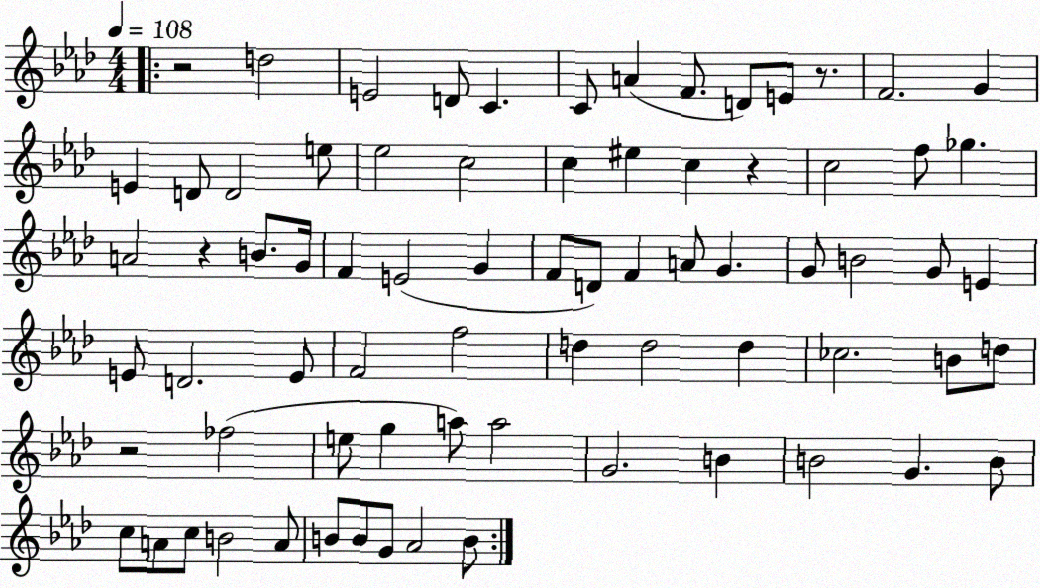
X:1
T:
M:4/4
L:1/8
Q:1/4=108
K:Ab
|: z4 =d4 | =E4 =D C3 | C (=A2 F3/2 =D) =E z3/2 | F6 G2 |
=E2 =D =D4 =e | e4 c4 | c2 ^e2 c2 z2 | c4 f _g3 |
=A4 z2 =B3/2 G/2 | F2 (=E4 G2 | F =D) F2 =A G3 | G =B4 G =E2 |
=E =D6 =E | F4 f4 | =d2 =d4 =d2 | _c6 =B =d |
z4 (_f4 | =e g2 =a) =a4 | G6 =B2 | =B4 G3 =B |
c =A c =B4 =A | =B =B G A4 =B :|